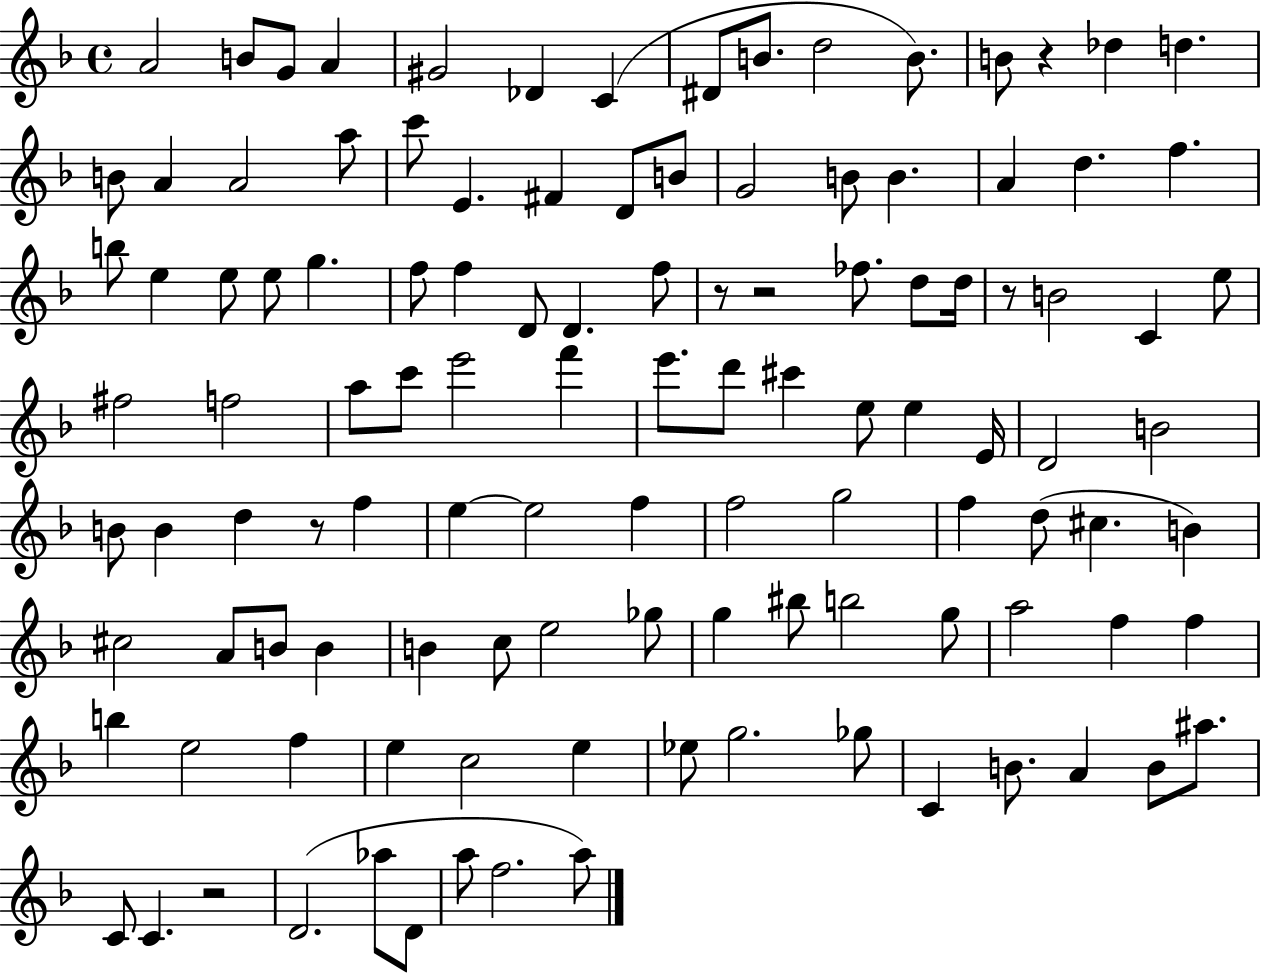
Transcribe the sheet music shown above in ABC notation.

X:1
T:
M:C
L:1/8
K:F
A4 =B G A2 | ^G4 _D2 (C2 | ^D =B3/2 =d4 =B3/2) | =B z2 _d2 =d3 |
=B A2 A4 a | c' E3 ^F2 D =B | G4 =B =B3 | A2 d3 f3 |
=b e2 e e g3 | f f2 D D3 f | z z4 _f3/2 d d/2 | z =B4 C2 e |
^f4 =f4 | a c' e'4 f'2 | e'3/2 d' ^c'2 e e2 E/2 | D4 =B4 |
=B =B2 d2 z f2 | e2- e4 f2 | f4 g4 | f2 (d ^c3 =B2) |
^c4 A =B =B2 | =B2 c e4 _g | g2 ^b =b4 g | a4 f2 f2 |
=b2 e4 f2 | e2 c4 e2 | _e g6 _g | C2 =B3/2 A2 =B ^a3/2 |
C C3 z4 | (D6 _a D | a f6 a) |]